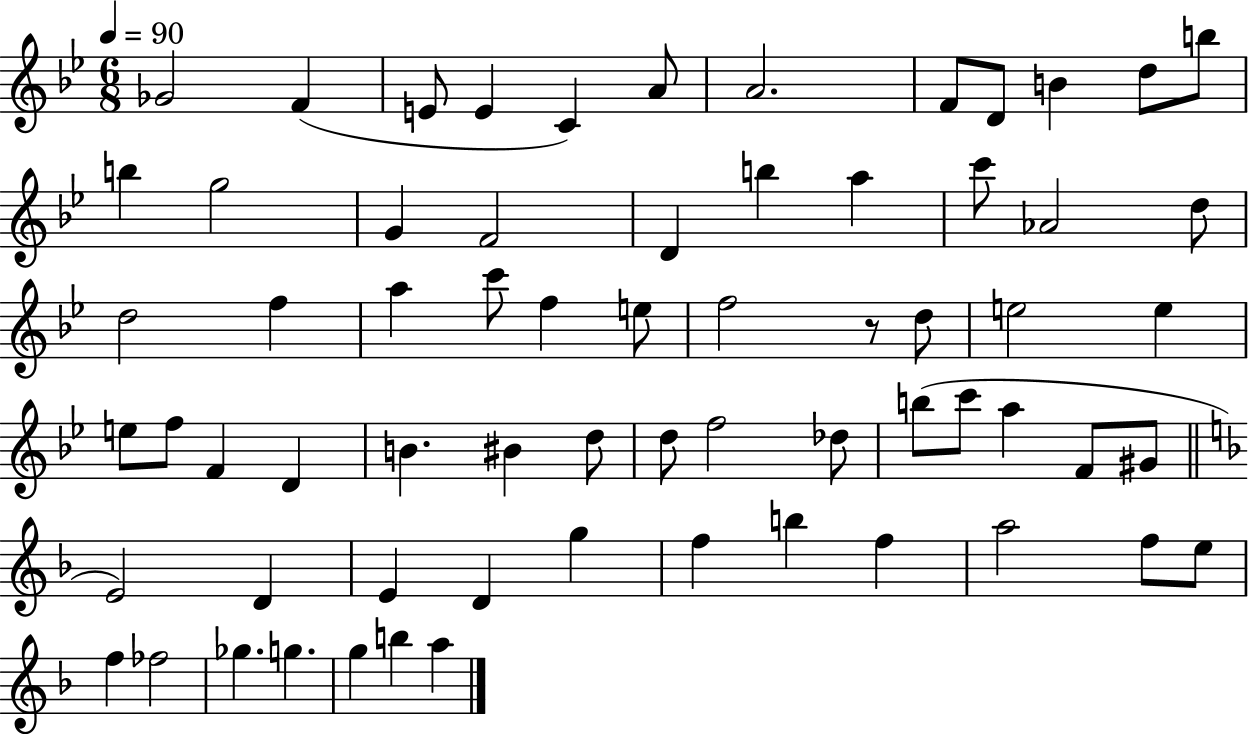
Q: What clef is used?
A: treble